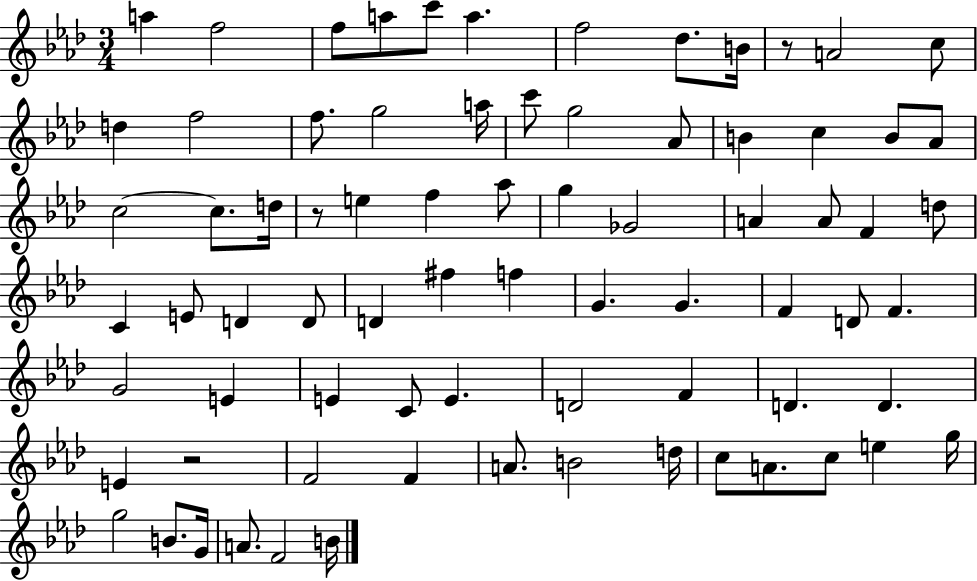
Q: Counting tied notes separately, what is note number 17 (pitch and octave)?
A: C6